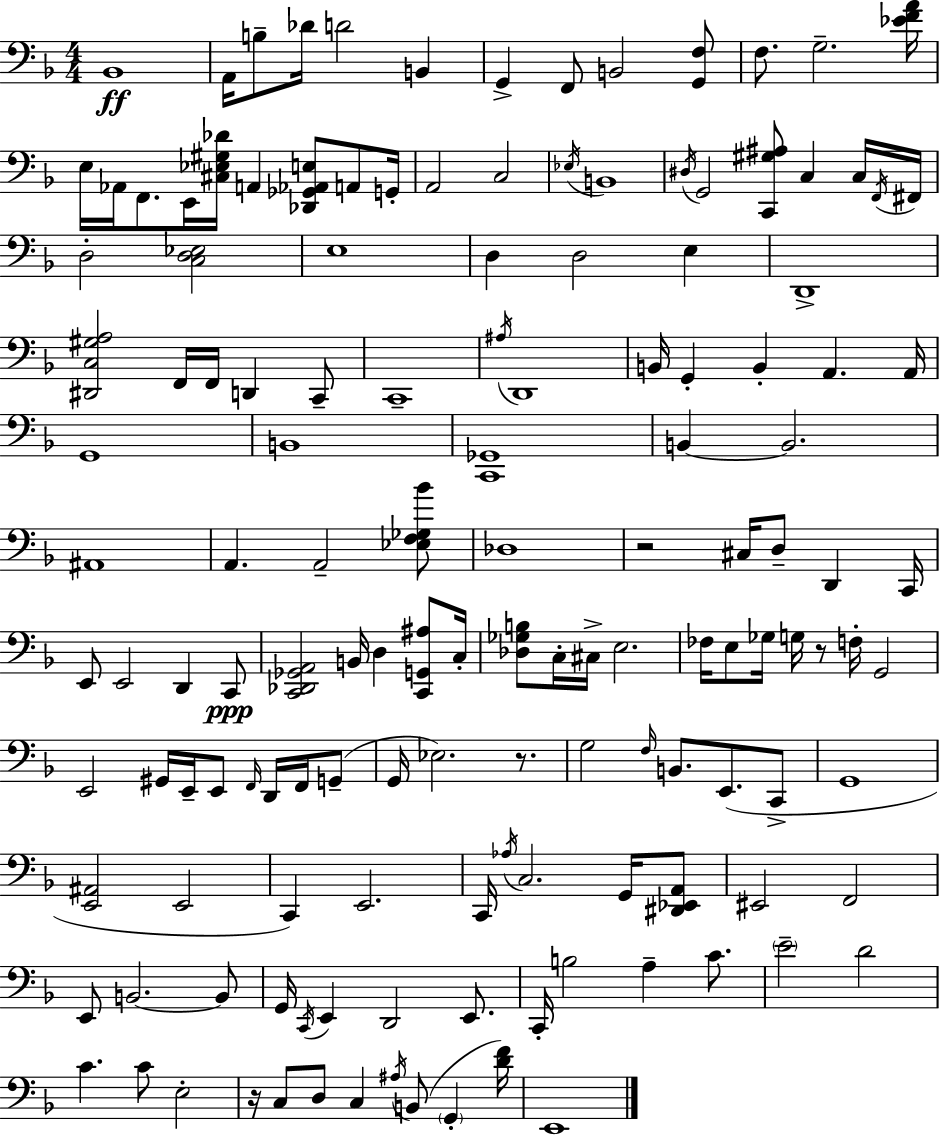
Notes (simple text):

Bb2/w A2/s B3/e Db4/s D4/h B2/q G2/q F2/e B2/h [G2,F3]/e F3/e. G3/h. [Eb4,F4,A4]/s E3/s Ab2/s F2/e. E2/s [C#3,Eb3,G#3,Db4]/s A2/q [Db2,Gb2,Ab2,E3]/e A2/e G2/s A2/h C3/h {Eb3/s} B2/w {D#3/s} G2/h [C2,G#3,A#3]/e C3/q C3/s {F2/s} F#2/s D3/h [C3,D3,Eb3]/h E3/w D3/q D3/h E3/q D2/w [D#2,C3,G#3,A3]/h F2/s F2/s D2/q C2/e C2/w {A#3/s} D2/w B2/s G2/q B2/q A2/q. A2/s G2/w B2/w [C2,Gb2]/w B2/q B2/h. A#2/w A2/q. A2/h [Eb3,F3,Gb3,Bb4]/e Db3/w R/h C#3/s D3/e D2/q C2/s E2/e E2/h D2/q C2/e [C2,Db2,Gb2,A2]/h B2/s D3/q [C2,G2,A#3]/e C3/s [Db3,Gb3,B3]/e C3/s C#3/s E3/h. Fb3/s E3/e Gb3/s G3/s R/e F3/s G2/h E2/h G#2/s E2/s E2/e {F2/s} D2/s F2/s G2/e G2/s Eb3/h. R/e. G3/h {F3/s} B2/e. E2/e. C2/e G2/w [E2,A#2]/h E2/h C2/q E2/h. C2/s {Ab3/s} C3/h. G2/s [D#2,Eb2,A2]/e E#2/h F2/h E2/e B2/h. B2/e G2/s {C2/s} E2/q D2/h E2/e. C2/s B3/h A3/q C4/e. E4/h D4/h C4/q. C4/e E3/h R/s C3/e D3/e C3/q {A#3/s} B2/e G2/q [D4,F4]/s E2/w